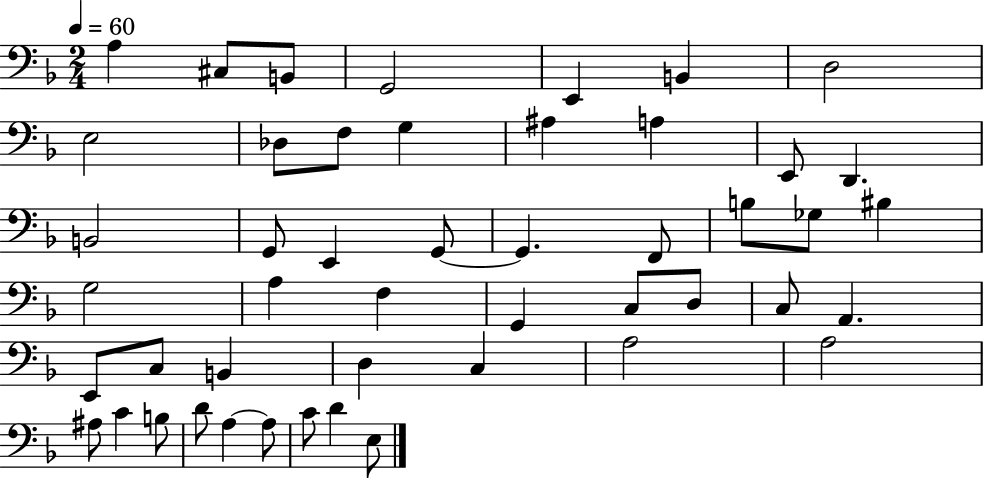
{
  \clef bass
  \numericTimeSignature
  \time 2/4
  \key f \major
  \tempo 4 = 60
  a4 cis8 b,8 | g,2 | e,4 b,4 | d2 | \break e2 | des8 f8 g4 | ais4 a4 | e,8 d,4. | \break b,2 | g,8 e,4 g,8~ | g,4. f,8 | b8 ges8 bis4 | \break g2 | a4 f4 | g,4 c8 d8 | c8 a,4. | \break e,8 c8 b,4 | d4 c4 | a2 | a2 | \break ais8 c'4 b8 | d'8 a4~ a8 | c'8 d'4 e8 | \bar "|."
}